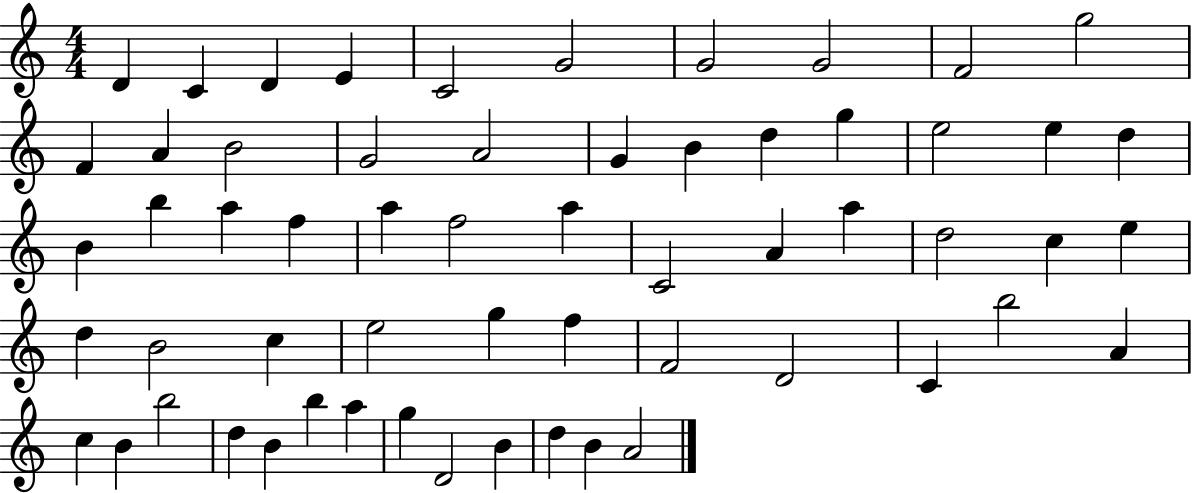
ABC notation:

X:1
T:
M:4/4
L:1/8
K:C
D2 C2 D2 E2 | C4 G4 | G4 G4 | F4 g4 |
F2 A2 B4 | G4 A4 | G2 B2 d2 g2 | e4 e2 d2 |
B2 b2 a2 f2 | a2 f4 a2 | C4 A2 a2 | d4 c2 e2 |
d2 B4 c2 | e4 g2 f2 | F4 D4 | C2 b4 A2 |
c2 B2 b4 | d2 B2 b2 a2 | g2 D4 B2 | d2 B2 A4 |]